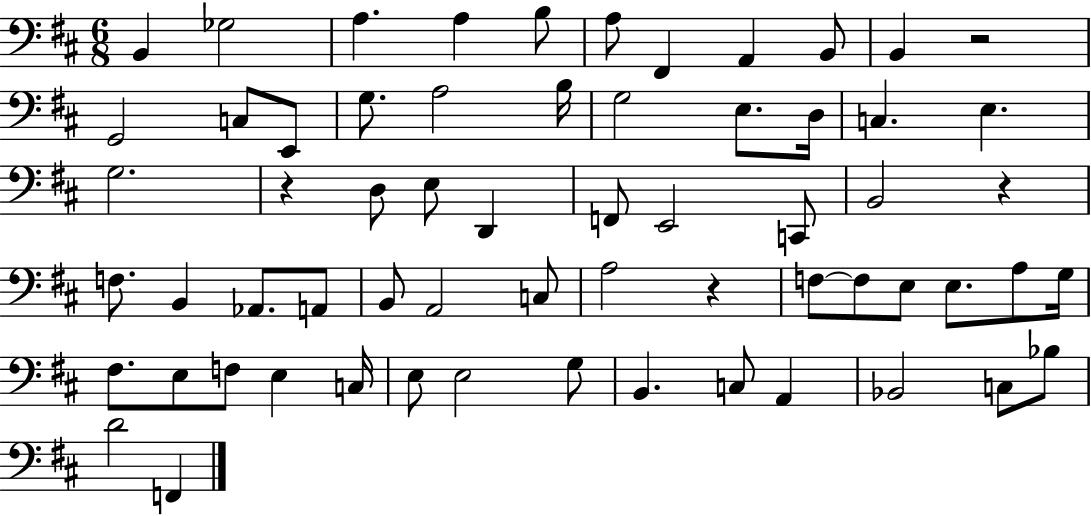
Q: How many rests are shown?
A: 4